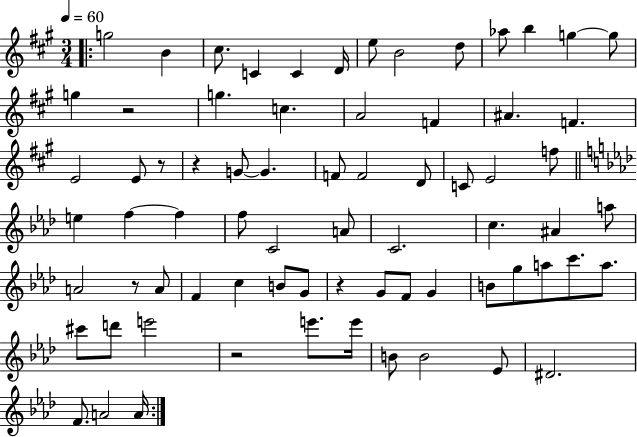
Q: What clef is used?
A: treble